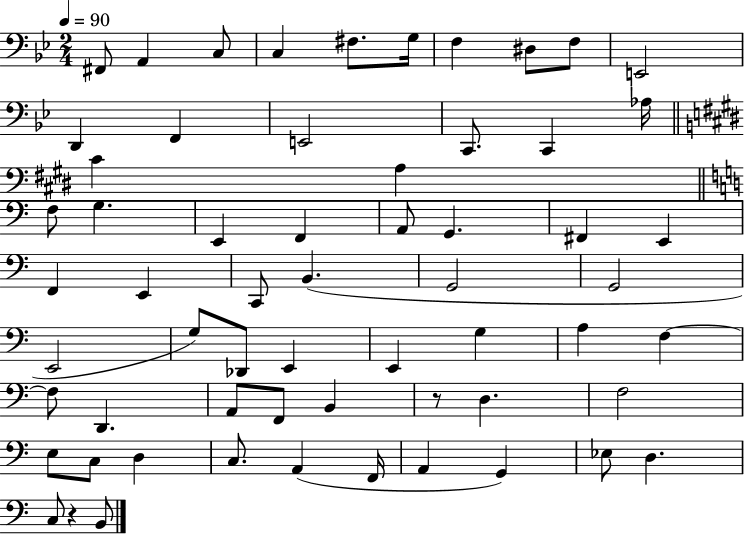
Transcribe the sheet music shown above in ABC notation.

X:1
T:
M:2/4
L:1/8
Q:1/4=90
K:Bb clef=bass
^F,, A,,2 C, | C,2 ^F,3/2 G,/2 | F,2 ^D, F, | =E,,4 |
D,,2 F,,2 | =E,,4 | C,,3/2 C,,2 _A,/2 ||
K:E clef=bass
C2 A,2 ||
K:C clef=bass
F, G,3 | E,,2 F,,2 | A,, G,,3 | ^F,,2 E,,2 |
F,,2 E,,2 | C,, (B,,3 | G,,4 | G,,4 |
E,,4 | G,) _D,, E,,2 | E,,2 G,2 | A,2 F,2- |
F, D,,3 | A,, F,, B,,2 | z D,3 | F,4 |
E, C, D,2 | C,3/2 (A,,2 F,,/2 | A,,2 G,,2) | _E, D,3 |
C, z2 B,, |]